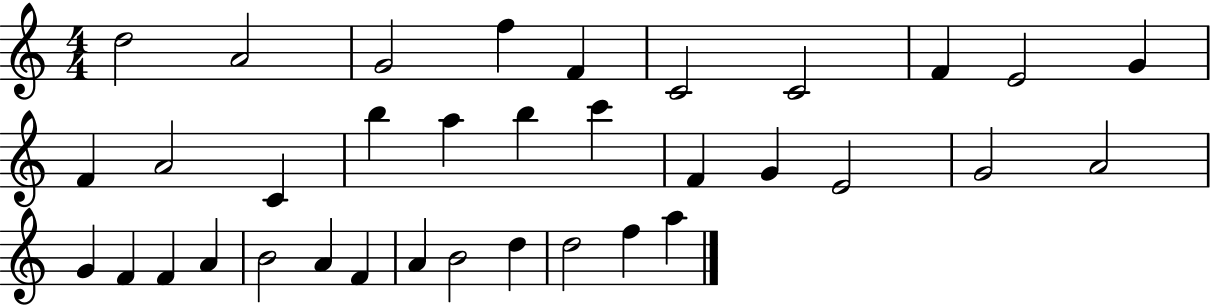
X:1
T:
M:4/4
L:1/8
K:C
d4 A4 | G4 f2 F2 | C4 C4 | F2 E4 G2 |
F2 A4 C2 | b2 a2 b2 c'2 | F2 G2 E4 | G4 A4 |
G2 F2 F2 A2 | B4 A2 F2 | A2 B4 d2 | d4 f2 a2 |]